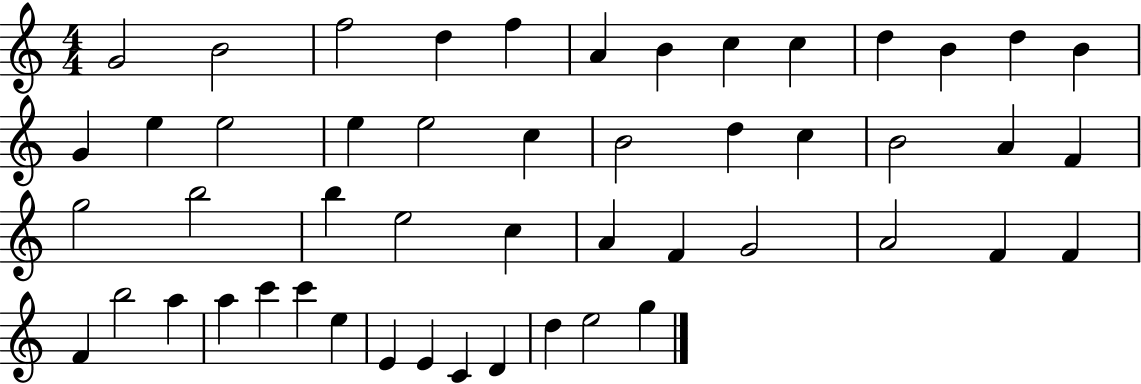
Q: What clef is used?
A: treble